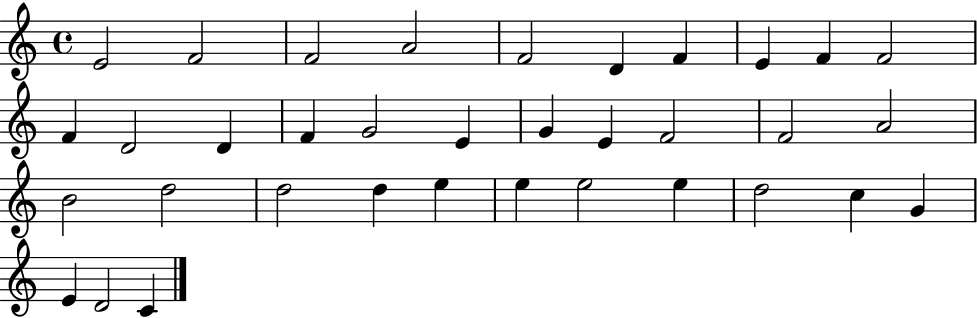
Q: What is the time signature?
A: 4/4